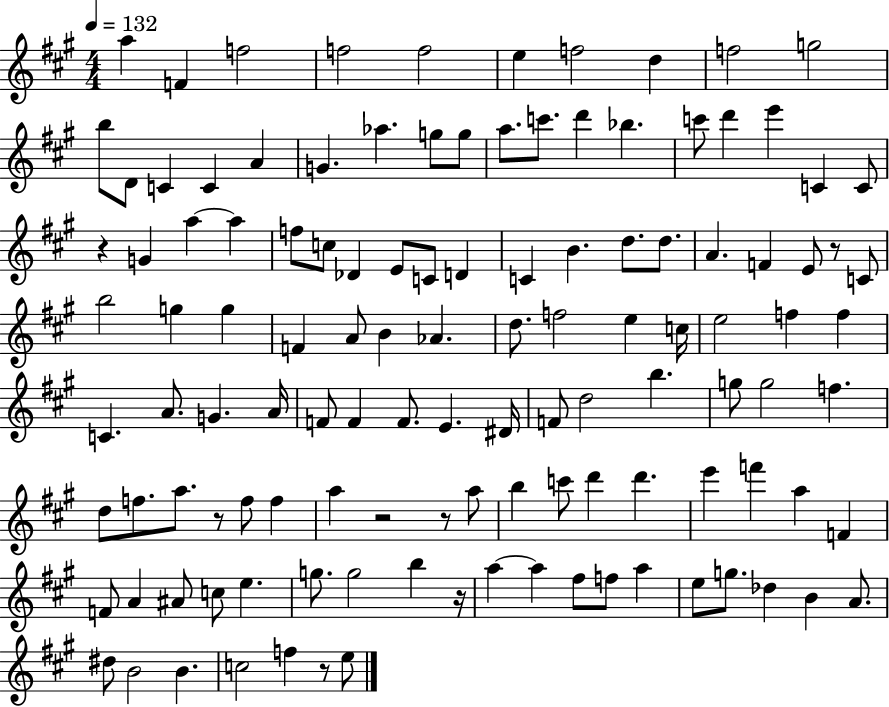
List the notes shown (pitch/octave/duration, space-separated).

A5/q F4/q F5/h F5/h F5/h E5/q F5/h D5/q F5/h G5/h B5/e D4/e C4/q C4/q A4/q G4/q. Ab5/q. G5/e G5/e A5/e. C6/e. D6/q Bb5/q. C6/e D6/q E6/q C4/q C4/e R/q G4/q A5/q A5/q F5/e C5/e Db4/q E4/e C4/e D4/q C4/q B4/q. D5/e. D5/e. A4/q. F4/q E4/e R/e C4/e B5/h G5/q G5/q F4/q A4/e B4/q Ab4/q. D5/e. F5/h E5/q C5/s E5/h F5/q F5/q C4/q. A4/e. G4/q. A4/s F4/e F4/q F4/e. E4/q. D#4/s F4/e D5/h B5/q. G5/e G5/h F5/q. D5/e F5/e. A5/e. R/e F5/e F5/q A5/q R/h R/e A5/e B5/q C6/e D6/q D6/q. E6/q F6/q A5/q F4/q F4/e A4/q A#4/e C5/e E5/q. G5/e. G5/h B5/q R/s A5/q A5/q F#5/e F5/e A5/q E5/e G5/e. Db5/q B4/q A4/e. D#5/e B4/h B4/q. C5/h F5/q R/e E5/e